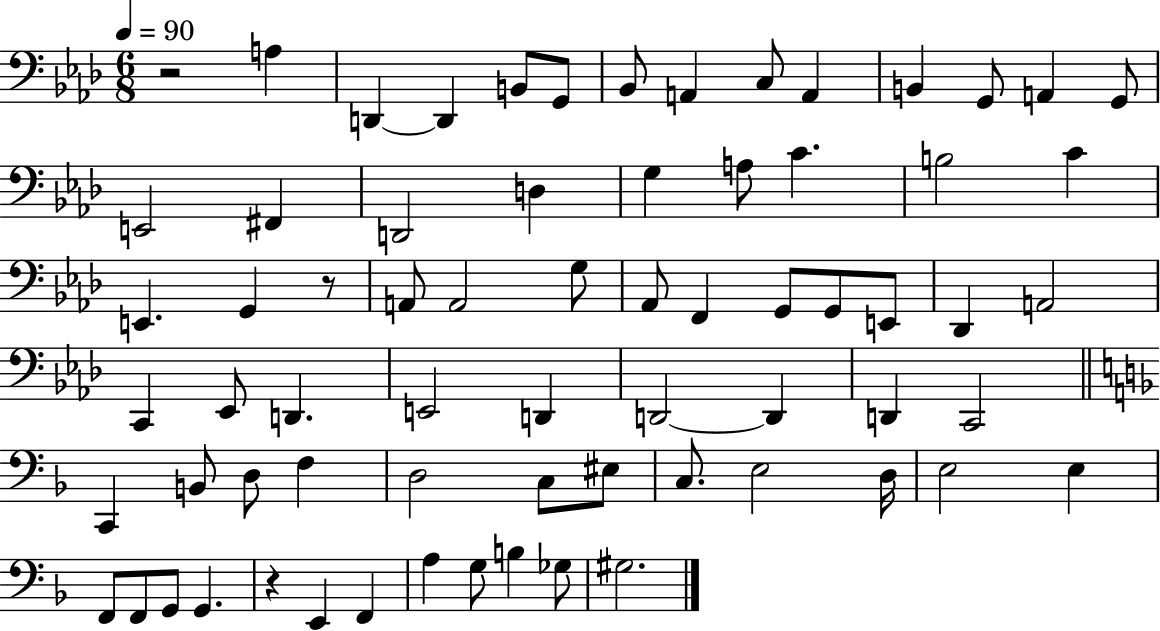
X:1
T:
M:6/8
L:1/8
Q:1/4=90
K:Ab clef=bass
z4 =A,2 | =D,,2- =D,,2 =B,, G,, | B,, =A,,2 C, =A,,2 | =B,,2 G,, =A,,2 G,, |
=E,,4 ^F,,2 | =D,,4 =D,2 | G,2 =A, C3 | =B,4 C2 |
=E,,3 G,,2 z | =A,, =A,,4 G, | A,, F,,2 G,, G,, =E,, | D,,2 =A,,4 |
C,,2 E,, =D,,3 | =E,,4 =D,,2 | =D,,4- =D,,2 | =D,,2 C,,4 ||
K:Dm clef=bass
C,,2 =B,, D, F,2 | D,4 C, ^E, | C,3/2 E,4 D,/2 | E,4 E,2 |
F,, F,, G,, G,,3 | z2 E,,2 F,,2 | A,2 G, =B,2 _G, | ^G,6 |]